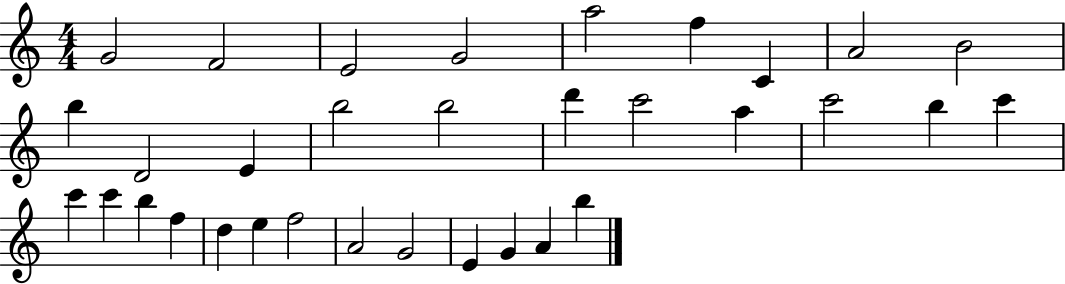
{
  \clef treble
  \numericTimeSignature
  \time 4/4
  \key c \major
  g'2 f'2 | e'2 g'2 | a''2 f''4 c'4 | a'2 b'2 | \break b''4 d'2 e'4 | b''2 b''2 | d'''4 c'''2 a''4 | c'''2 b''4 c'''4 | \break c'''4 c'''4 b''4 f''4 | d''4 e''4 f''2 | a'2 g'2 | e'4 g'4 a'4 b''4 | \break \bar "|."
}